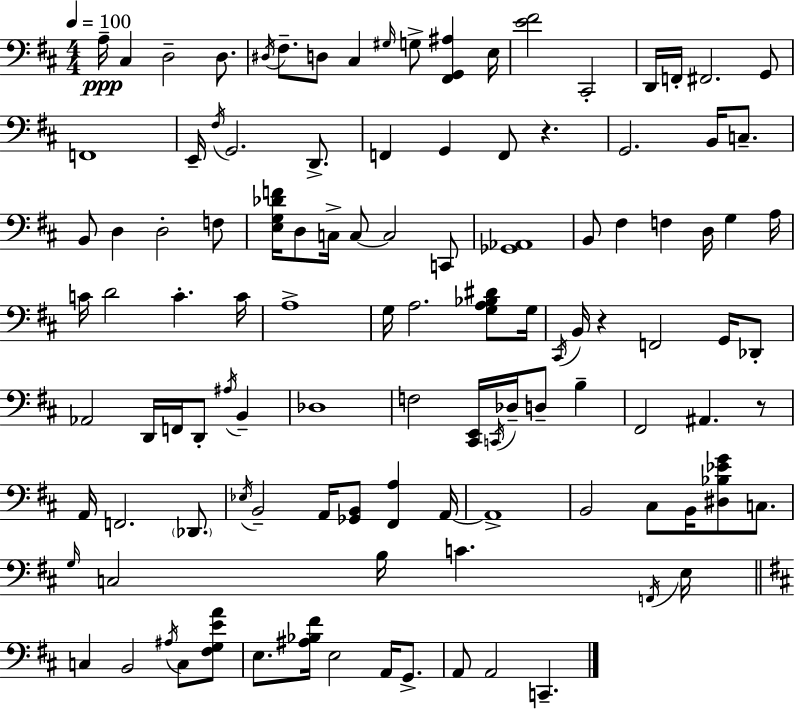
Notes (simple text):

A3/s C#3/q D3/h D3/e. {D#3/s} F#3/e. D3/e C#3/q {G#3/s} G3/e [F#2,G2,A#3]/q E3/s [E4,F#4]/h C#2/h D2/s F2/s F#2/h. G2/e F2/w E2/s {F#3/s} G2/h. D2/e. F2/q G2/q F2/e R/q. G2/h. B2/s C3/e. B2/e D3/q D3/h F3/e [E3,G3,Db4,F4]/s D3/e C3/s C3/e C3/h C2/e [Gb2,Ab2]/w B2/e F#3/q F3/q D3/s G3/q A3/s C4/s D4/h C4/q. C4/s A3/w G3/s A3/h. [G3,A3,Bb3,D#4]/e G3/s {C#2/s} B2/s R/q F2/h G2/s Db2/e Ab2/h D2/s F2/s D2/e {A#3/s} B2/q Db3/w F3/h [C#2,E2]/s {C2/s} Db3/s D3/e B3/q F#2/h A#2/q. R/e A2/s F2/h. Db2/e. {Eb3/s} B2/h A2/s [Gb2,B2]/e [F#2,A3]/q A2/s A2/w B2/h C#3/e B2/s [D#3,Bb3,Eb4,G4]/e C3/e. {G3/s} C3/h B3/s C4/q. {F2/s} E3/s C3/q B2/h {A#3/s} C3/e [F#3,G3,E4,A4]/e E3/e. [A#3,Bb3,F#4]/s E3/h A2/s G2/e. A2/e A2/h C2/q.